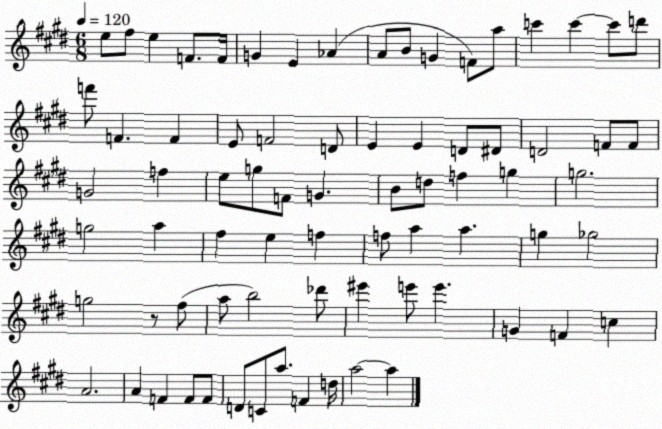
X:1
T:
M:6/8
L:1/8
Q:1/4=120
K:E
e f e2 =F3/2 =F/2 | =G2 E2 (_A2 | A B =G2 =F) a | =c'2 =c'2- =c' =d' |
=f' =F3 =F2 | E =F4 =D | E2 E2 =D ^D | =D4 =F =F |
=G4 =f2 | e =g =F =G3 | B =d =f2 =g2 | =g6 |
=g4 a2 | f2 e2 =f2 | =f a2 a3 | =g2 _g4 |
=g4 z (f | a b4) _d' | ^e'2 =e' =e'3 | =G2 =F2 =c2 |
A6 | A2 =F2 =F =F | =D =C a3/2 =F2 =d/2 | a4- a2 |]